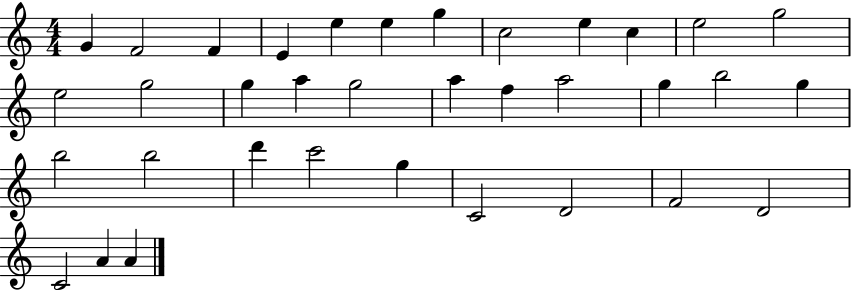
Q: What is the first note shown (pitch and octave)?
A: G4